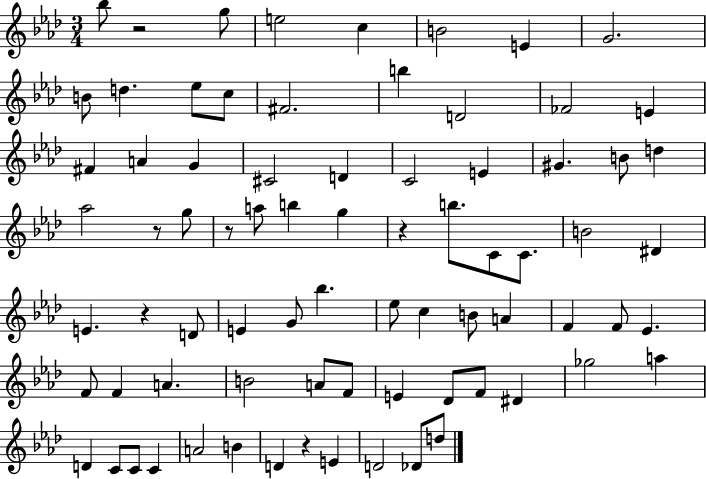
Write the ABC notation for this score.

X:1
T:
M:3/4
L:1/8
K:Ab
b z4 g | =e4 c2 | =B4 =E2 | G6 |
=B =d3 e c | ^F6 | =b2 =D4 | _F4 =E2 |
^F2 =A2 G2 | ^C4 =D2 | C4 =E2 | ^G3 =B =d2 |
a4 z g | z =a =b2 g2 | z2 =b3/2 C C3/2 | =B4 ^D2 |
=E3 z2 =D | =E2 G b3 | e c2 =B =A2 | F2 F E3 |
F F2 =A3 | =B4 =A F | =E2 D F ^D2 | _g4 =a2 |
=D2 C C C2 | =A4 =B2 | =D2 z2 =E2 | =D4 _D =d |]